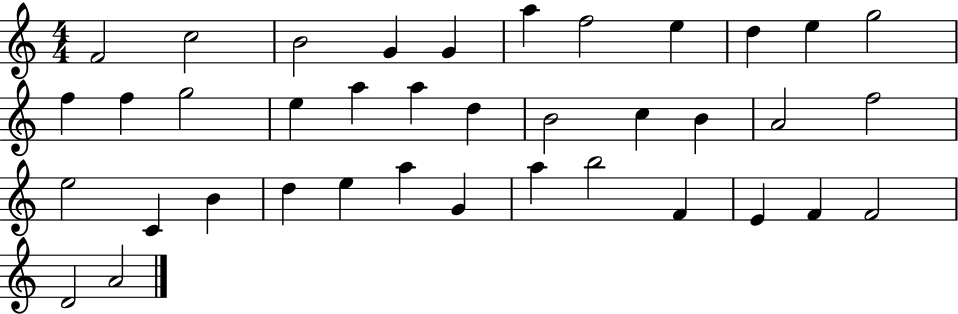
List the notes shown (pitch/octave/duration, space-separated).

F4/h C5/h B4/h G4/q G4/q A5/q F5/h E5/q D5/q E5/q G5/h F5/q F5/q G5/h E5/q A5/q A5/q D5/q B4/h C5/q B4/q A4/h F5/h E5/h C4/q B4/q D5/q E5/q A5/q G4/q A5/q B5/h F4/q E4/q F4/q F4/h D4/h A4/h